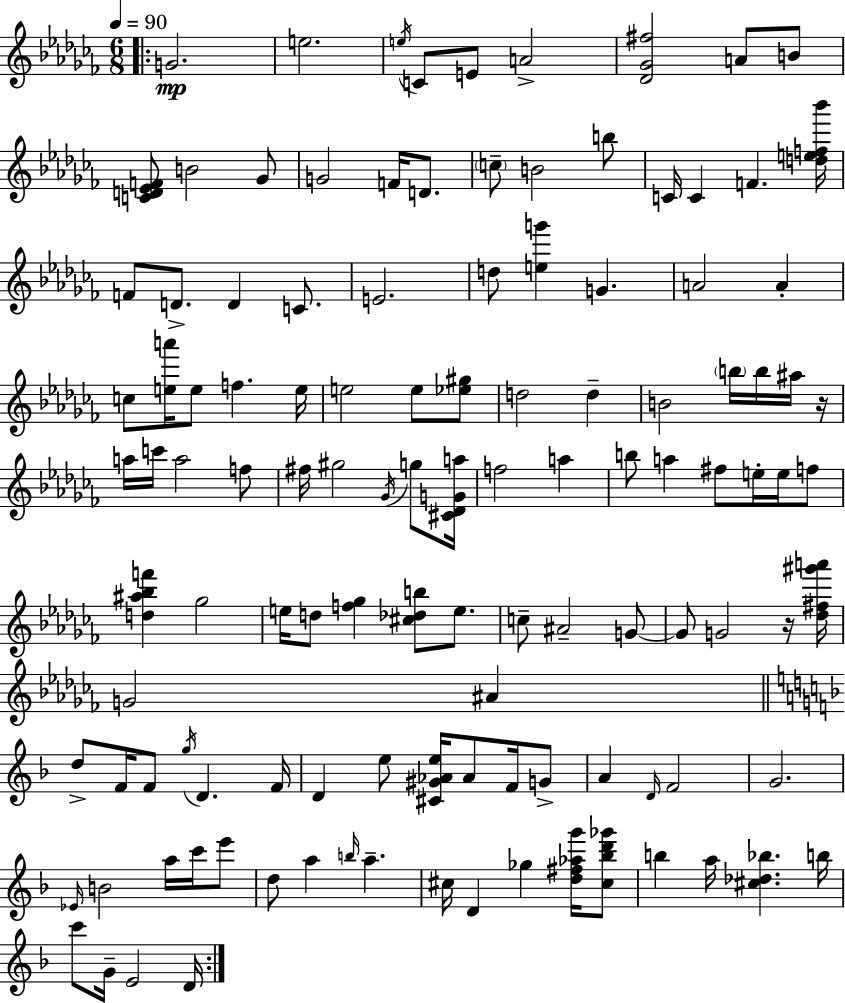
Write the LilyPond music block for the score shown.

{
  \clef treble
  \numericTimeSignature
  \time 6/8
  \key aes \minor
  \tempo 4 = 90
  \repeat volta 2 { \bar ".|:" g'2.\mp | e''2. | \acciaccatura { e''16 } c'8 e'8 a'2-> | <des' ges' fis''>2 a'8 b'8 | \break <c' d' ees' f'>8 b'2 ges'8 | g'2 f'16 d'8. | \parenthesize c''8-- b'2 b''8 | c'16 c'4 f'4. <d'' e'' f'' bes'''>16 | \break f'8 d'8.-> d'4 c'8. | e'2. | d''8 <e'' g'''>4 g'4. | a'2 a'4-. | \break c''8 <e'' a'''>16 e''8 f''4. e''16 | e''2 e''8 <ees'' gis''>8 | d''2 d''4-- | b'2 \parenthesize b''16 b''16 ais''16 r16 | \break a''16 c'''16 a''2 f''8 | fis''16 gis''2 \acciaccatura { ges'16 } g''8 <cis' des' g' a''>16 | f''2 a''4 | b''8 a''4 fis''8 e''16-. e''16 f''8 | \break <d'' ais'' bes'' f'''>4 ges''2 | e''16 d''8 <f'' ges''>4 <cis'' des'' b''>8 e''8. | c''8-- ais'2-- g'8~ | g'8 g'2 r16 <des'' fis'' gis''' a'''>16 | \break g'2 ais'4 | \bar "||" \break \key d \minor d''8-> f'16 f'8 \acciaccatura { g''16 } d'4. f'16 | d'4 e''8 <cis' gis' aes' e''>16 aes'8 f'16 g'8-> | a'4 \grace { d'16 } f'2 | g'2. | \break \grace { ees'16 } b'2 a''16 c'''16 e'''8 | d''8 a''4 \grace { b''16 } a''4.-- | cis''16 d'4 ges''4 <d'' fis'' aes'' g'''>16 <cis'' bes'' d''' ges'''>8 | b''4 a''16 <cis'' des'' bes''>4. b''16 | \break c'''8 g'16-- e'2 d'16 | }
}